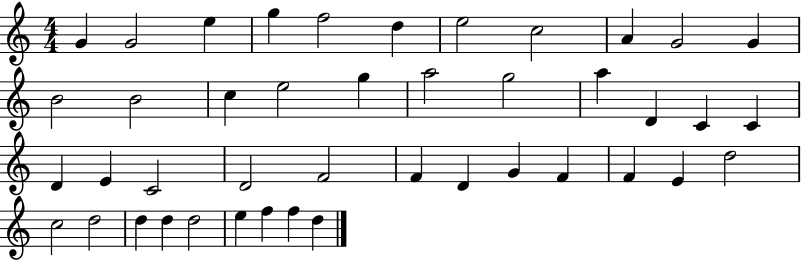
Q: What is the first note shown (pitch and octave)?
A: G4